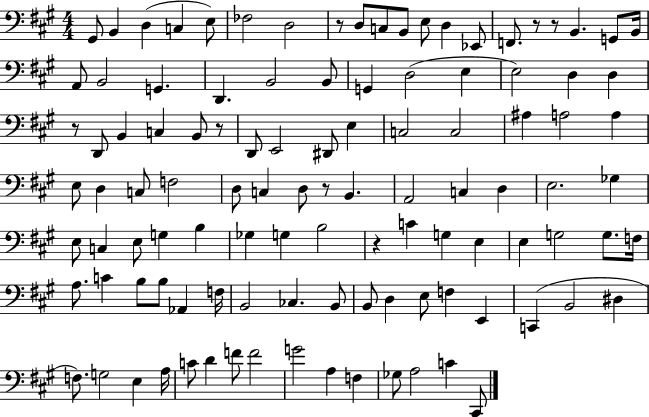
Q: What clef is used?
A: bass